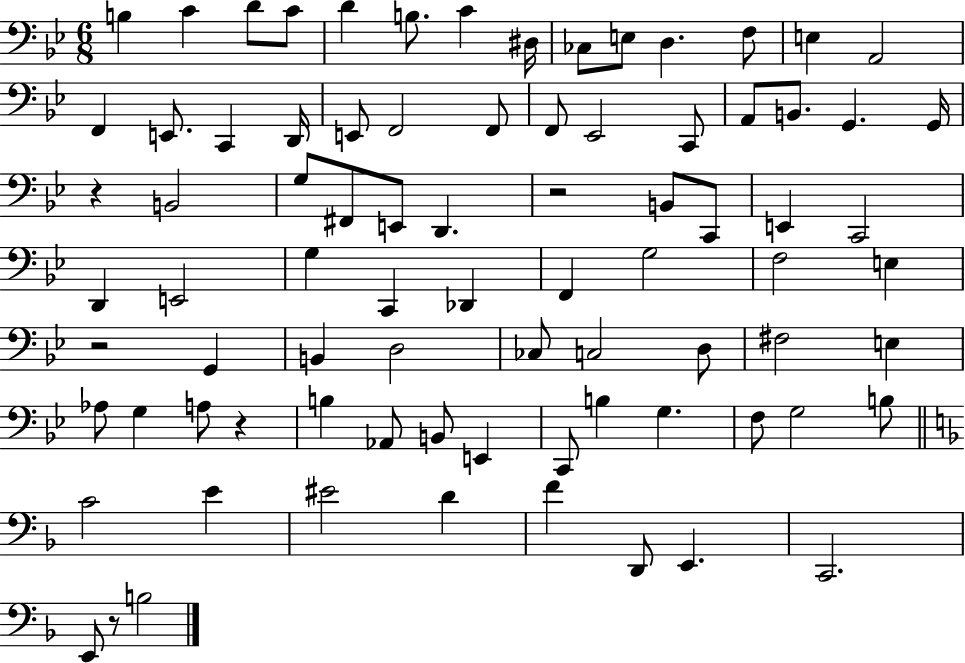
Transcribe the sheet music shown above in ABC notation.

X:1
T:
M:6/8
L:1/8
K:Bb clef=bass
=B,2 C2 D C | D2 =B,3/2 C2 ^D,/2 | _C, =E, D,3 F, | =E,2 A,,4 |
F,,2 =E,,3/2 C,,2 D,,/2 | =E,, F,,4 F,, | F,, E,,4 C,, | A,, =B,,3/2 G,,3 G,,/2 |
z2 =B,,4 | G, ^F,, =E,, D,,3 | z4 =B,, C,, | =E,,2 C,,4 |
D,,2 =E,,4 | G,2 C,,2 _D,,2 | F,,2 G,4 | F,4 =E,2 |
z4 G,,2 | =B,,2 D,4 | _C, =C,4 D, | ^F,4 =E,2 |
_A, G,2 =A, z2 | =B,2 _A,, =B,, =E,,2 | C,, =B,2 G,3 | F, G,4 =B, ||
K:F clef=bass
C4 E2 | ^E4 D2 | F2 D,, E,,3 | C,,6 |
E,, z =B,4 |]